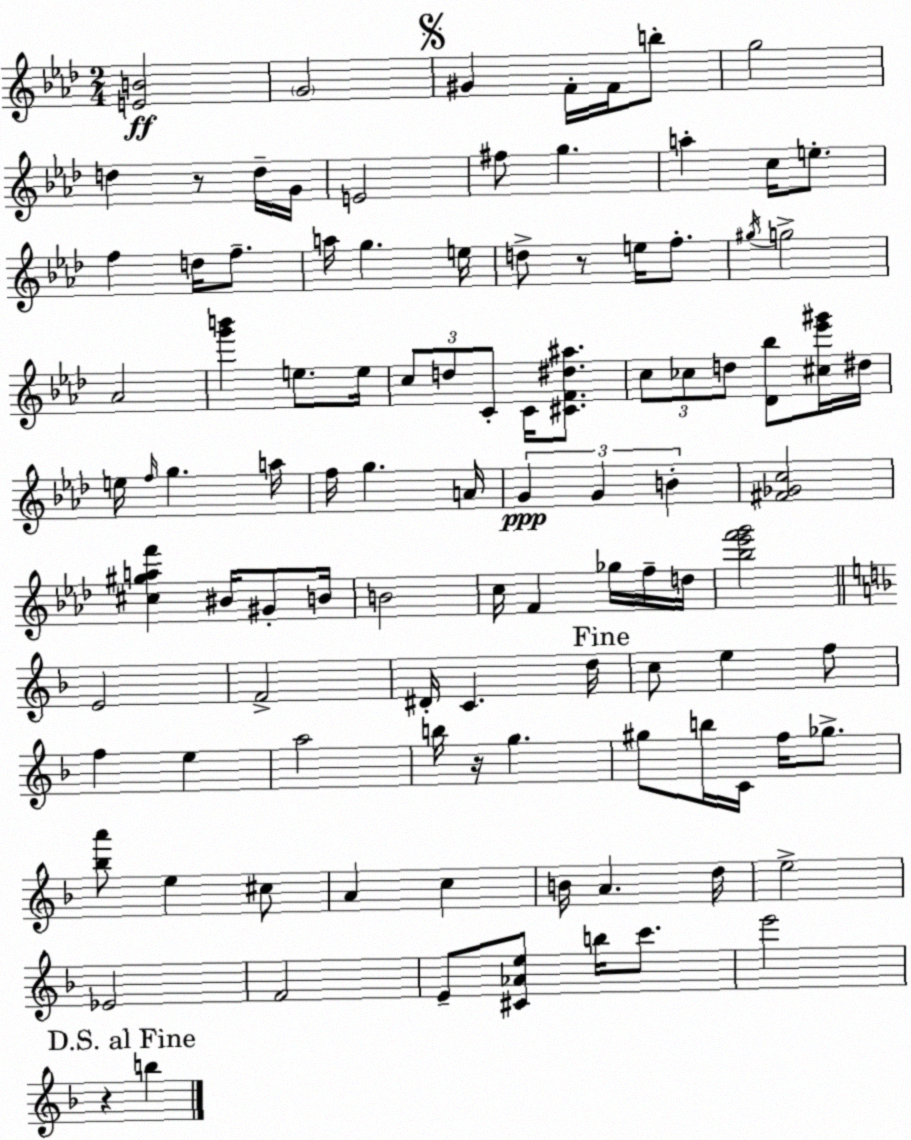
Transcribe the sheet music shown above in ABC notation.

X:1
T:
M:2/4
L:1/8
K:Fm
!ff![=E=B]4 | G4 !segno!| ^G2 .F/2 F/2 .=b | g4 |
=d2 z !tenuto!=d/2 G/2 | =E4 | ^f g3 | .=a2 c/2 .=e3/2 |
f2 =d/2 !tenuto!f3/2 | =a/2 g3 =e/2 | !accent!=d z =e/2 .f3/2 | {/^g/2} !accent!=g4 |
A4 | [g'=b']2 =e3/2 =e/2 | (3c =d .C C/2 [^CF^d^a]3/2 | (3c _c =d [_Db] [^ce'^g']/2 ^d/2 |
=e/2 {f/2} g3 =a/2 | f/2 g3 =A/2 | (3!ppp!G2 G2 .=B2 | [^F_Gc]4 |
[^c^g=af']2 ^B/2 .^G =B/2 | =B4 | c/2 F2 _g/2 !tenuto!f/2 =d/2 | [be'f'g']4 ||
K:Dm
E4 | !accent!F4 | .^D/2 C3 =d/2 "^Fine"| c e2 f |
f2 e2 | a4 | =b/2 z/2 g3 | ^g =b/2 C/2 f/2 !accent!_g3/2 |
[ba'] e2 ^c | A2 c2 | =B/2 A3 d/2 | !accent!e4 |
_E4 | F4 | !tenuto!E [^C_Ae] =b/2 =c'3/2 | e'4 |
z2 =b2 "^D.S. al Fine"|]